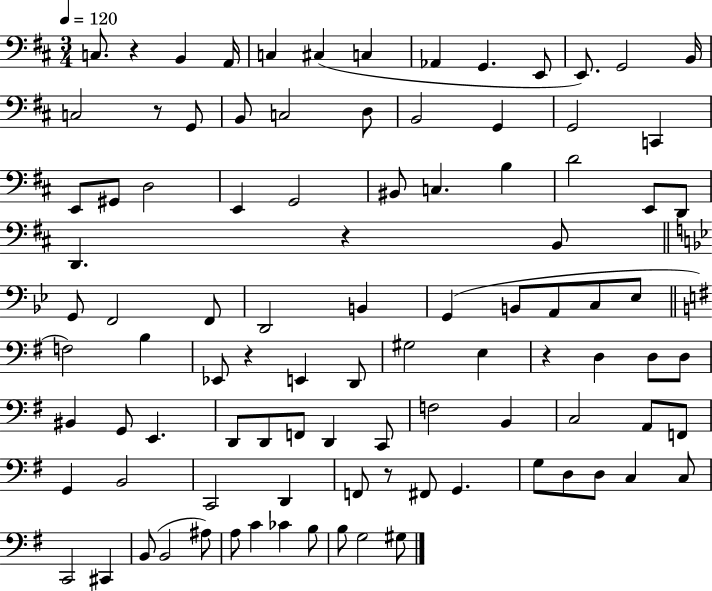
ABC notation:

X:1
T:
M:3/4
L:1/8
Q:1/4=120
K:D clef=bass
=C,3/2 z2 B,,2 A,,/2 | =C,2 (^C,2 =C,2 | _A,,2 G,,3 E,, | E,,3/2) G,,4 B,,/2 |
=C,4 z G,, | B,, =C,4 D, | B,,4 G,,2 | G,,4 =C,,2 |
E,, ^G,, D,4 | E,,2 G,,4 | ^B,, =C,3 =B,2 | D4 E,, D,, |
D,,3 z2 B,, ||
K:Bb clef=bass
G,, F,,4 F,, | D,,4 =B,,2 | (G,,2 =B,, A,, C, E, ||
K:G clef=bass
=F,4) B,2 | _E,, z2 =E,,2 D,, | ^G,4 E,2 | z2 D,2 D, D, |
^B,,2 G,, E,,3 | D,, D,, =F,, D,,2 C,, | =F,4 B,,2 | C,4 A,, =F,, |
G,,2 B,,4 | C,,4 D,,2 | =F,, z ^F,, G,,3 | G, D, D, C,2 C, |
C,,4 ^C,,2 | (B,, B,,4 ^A,) | A, C2 _C2 B, | B, G,4 ^G, |]